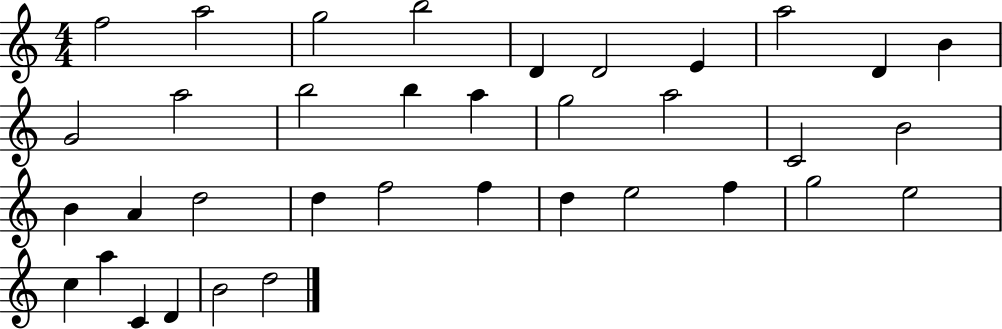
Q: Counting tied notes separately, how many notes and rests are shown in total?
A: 36